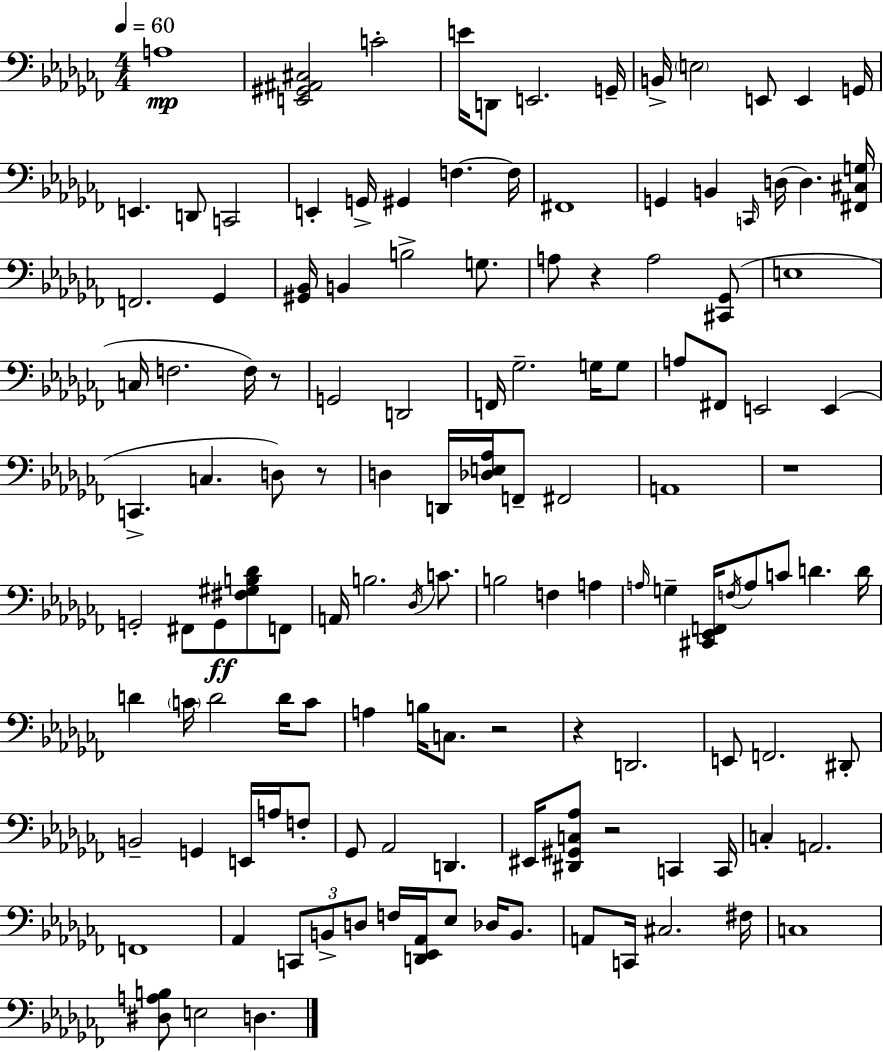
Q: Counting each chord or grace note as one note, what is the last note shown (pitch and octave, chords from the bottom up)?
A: D3